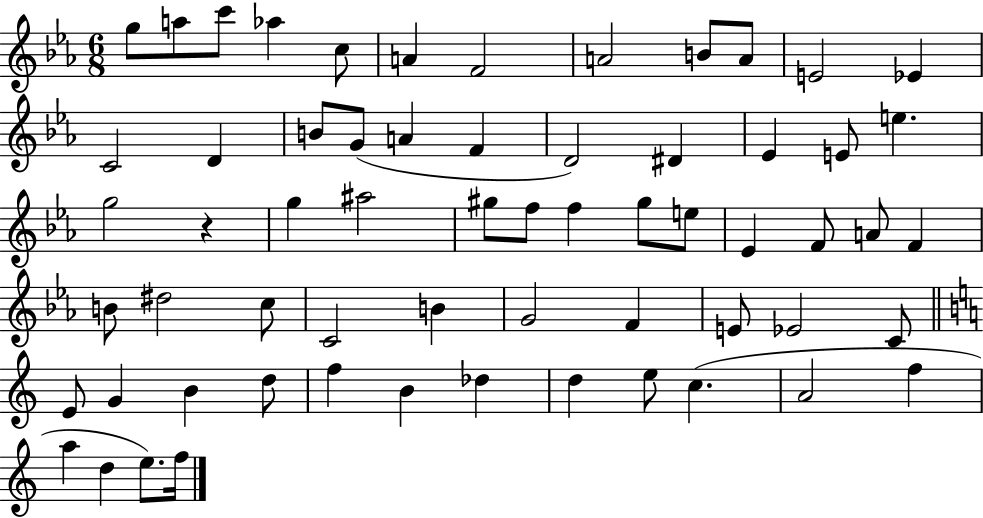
X:1
T:
M:6/8
L:1/8
K:Eb
g =a c' _a2 c | =A2 F4 | =A4 =B =A | =E4 _E2 |
C4 D2 | =B (G =A2 F2 | D4) ^D2 | E2 =E =e3 |
g4 z2 | g2 ^a4 | ^g f f2 ^g =e | E2 F =A F2 |
=B ^d4 c | C4 =B2 | G4 F2 | =E _E4 C ||
K:C
E G2 B2 d | f2 B2 _d2 | d2 e (c3 | A4 f2 |
a2 d2 e3/2) f/2 |]